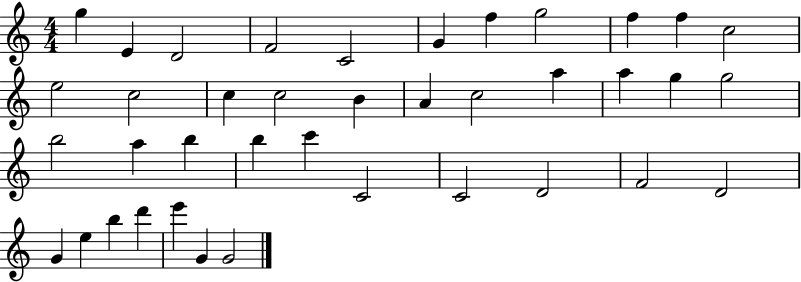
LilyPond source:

{
  \clef treble
  \numericTimeSignature
  \time 4/4
  \key c \major
  g''4 e'4 d'2 | f'2 c'2 | g'4 f''4 g''2 | f''4 f''4 c''2 | \break e''2 c''2 | c''4 c''2 b'4 | a'4 c''2 a''4 | a''4 g''4 g''2 | \break b''2 a''4 b''4 | b''4 c'''4 c'2 | c'2 d'2 | f'2 d'2 | \break g'4 e''4 b''4 d'''4 | e'''4 g'4 g'2 | \bar "|."
}